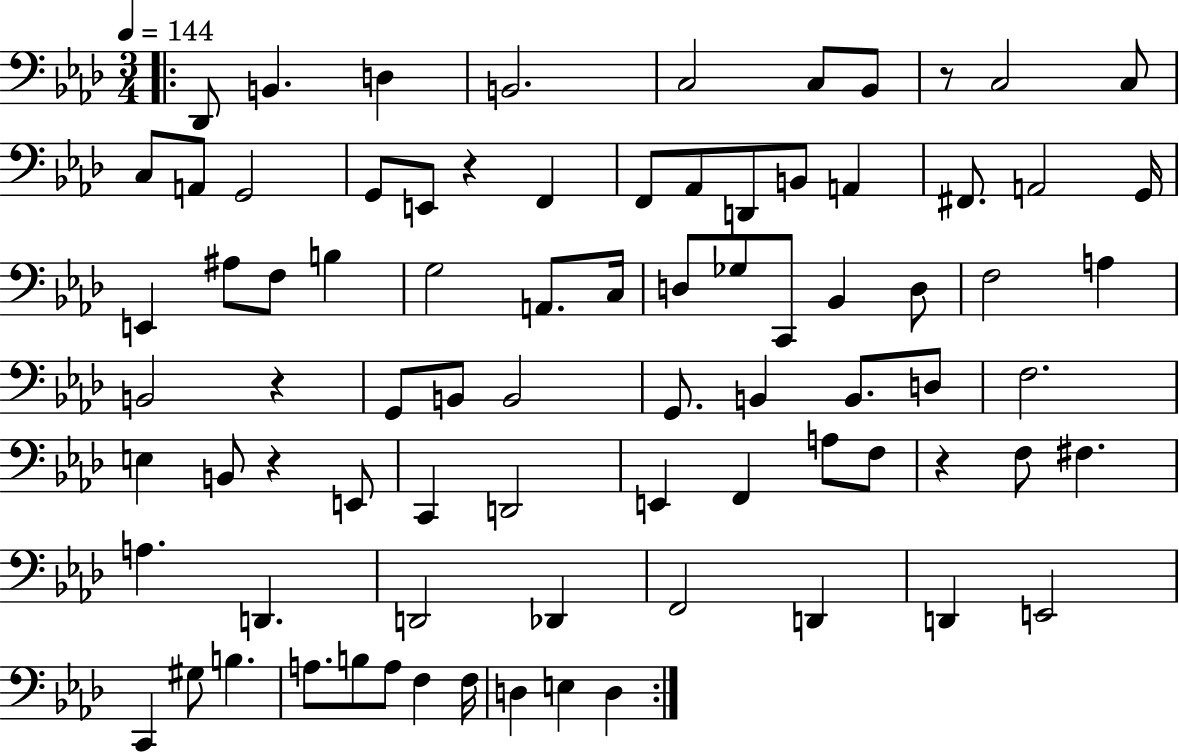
{
  \clef bass
  \numericTimeSignature
  \time 3/4
  \key aes \major
  \tempo 4 = 144
  \repeat volta 2 { \bar ".|:" des,8 b,4. d4 | b,2. | c2 c8 bes,8 | r8 c2 c8 | \break c8 a,8 g,2 | g,8 e,8 r4 f,4 | f,8 aes,8 d,8 b,8 a,4 | fis,8. a,2 g,16 | \break e,4 ais8 f8 b4 | g2 a,8. c16 | d8 ges8 c,8 bes,4 d8 | f2 a4 | \break b,2 r4 | g,8 b,8 b,2 | g,8. b,4 b,8. d8 | f2. | \break e4 b,8 r4 e,8 | c,4 d,2 | e,4 f,4 a8 f8 | r4 f8 fis4. | \break a4. d,4. | d,2 des,4 | f,2 d,4 | d,4 e,2 | \break c,4 gis8 b4. | a8. b8 a8 f4 f16 | d4 e4 d4 | }
}